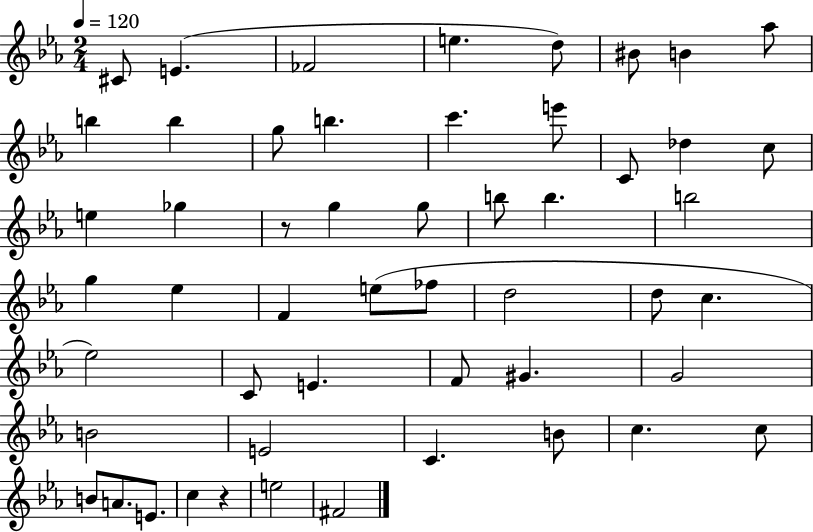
{
  \clef treble
  \numericTimeSignature
  \time 2/4
  \key ees \major
  \tempo 4 = 120
  cis'8 e'4.( | fes'2 | e''4. d''8) | bis'8 b'4 aes''8 | \break b''4 b''4 | g''8 b''4. | c'''4. e'''8 | c'8 des''4 c''8 | \break e''4 ges''4 | r8 g''4 g''8 | b''8 b''4. | b''2 | \break g''4 ees''4 | f'4 e''8( fes''8 | d''2 | d''8 c''4. | \break ees''2) | c'8 e'4. | f'8 gis'4. | g'2 | \break b'2 | e'2 | c'4. b'8 | c''4. c''8 | \break b'8 a'8. e'8. | c''4 r4 | e''2 | fis'2 | \break \bar "|."
}